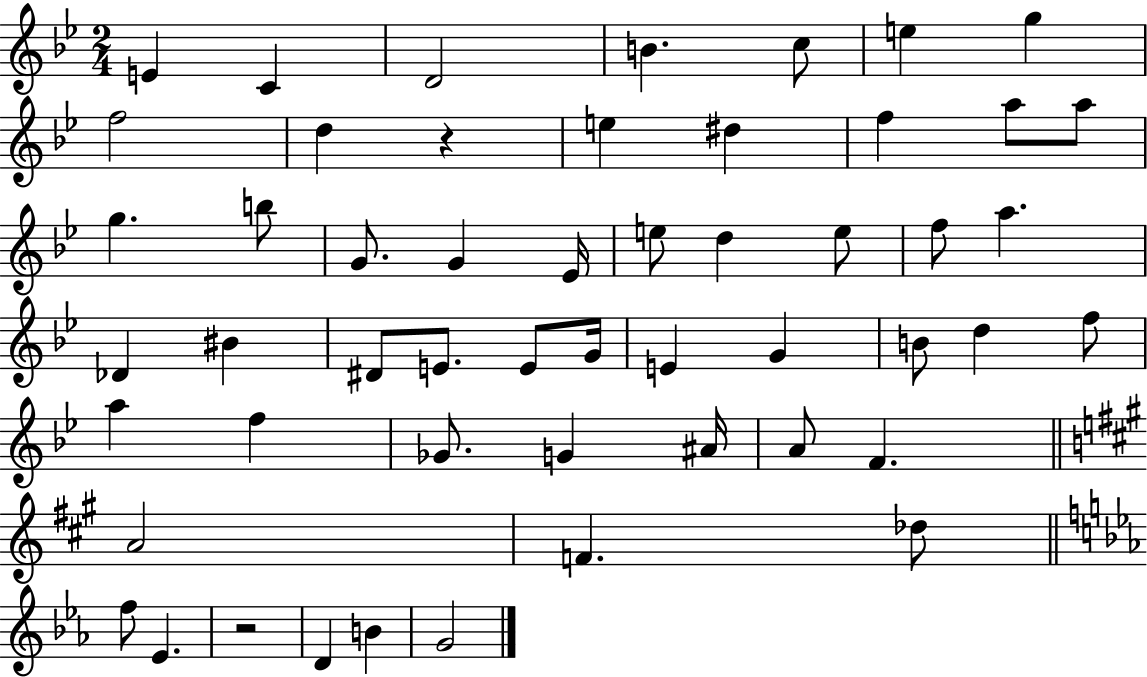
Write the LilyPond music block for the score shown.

{
  \clef treble
  \numericTimeSignature
  \time 2/4
  \key bes \major
  e'4 c'4 | d'2 | b'4. c''8 | e''4 g''4 | \break f''2 | d''4 r4 | e''4 dis''4 | f''4 a''8 a''8 | \break g''4. b''8 | g'8. g'4 ees'16 | e''8 d''4 e''8 | f''8 a''4. | \break des'4 bis'4 | dis'8 e'8. e'8 g'16 | e'4 g'4 | b'8 d''4 f''8 | \break a''4 f''4 | ges'8. g'4 ais'16 | a'8 f'4. | \bar "||" \break \key a \major a'2 | f'4. des''8 | \bar "||" \break \key c \minor f''8 ees'4. | r2 | d'4 b'4 | g'2 | \break \bar "|."
}